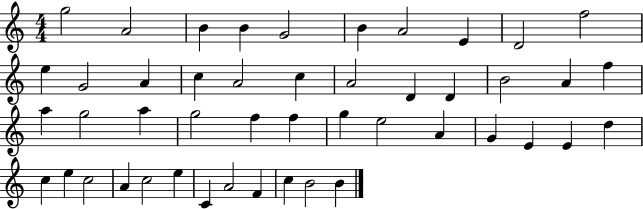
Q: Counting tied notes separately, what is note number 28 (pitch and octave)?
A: F5